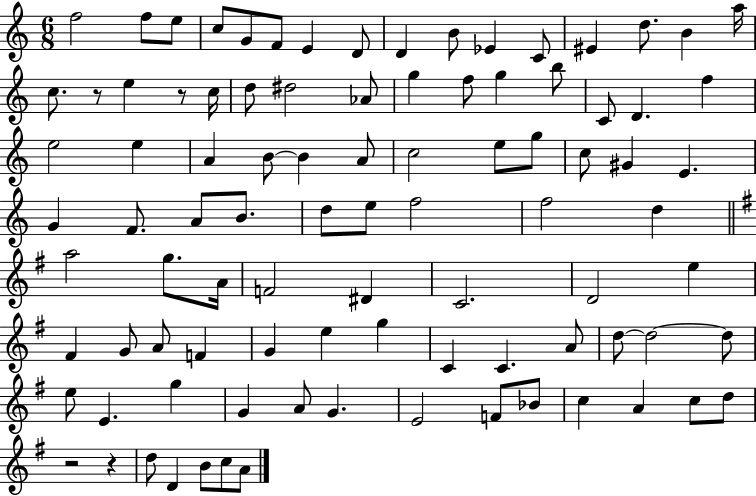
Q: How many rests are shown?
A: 4